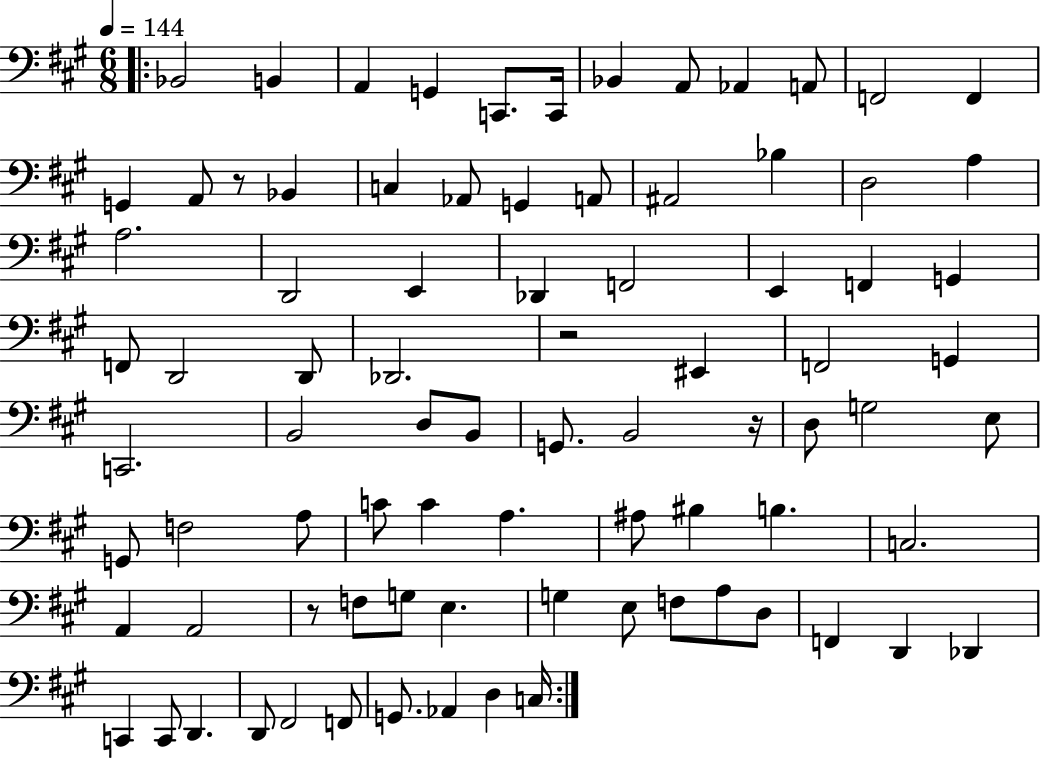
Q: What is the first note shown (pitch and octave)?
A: Bb2